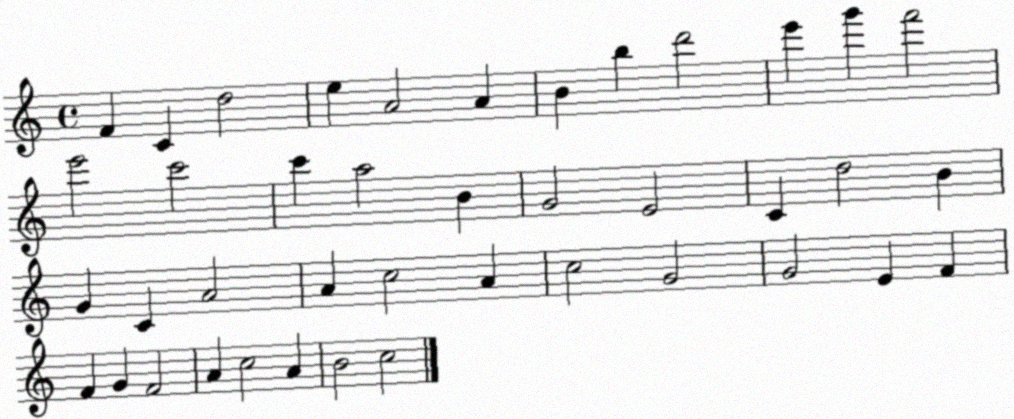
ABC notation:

X:1
T:
M:C
L:1/8
K:C
F2 C2 d4 | e2 A4 A2 | B2 b2 d'4 | e'2 g'2 f'4 |
e'4 c'4 | c'2 a4 B2 | G4 E4 | C2 d4 B2 |
G2 C2 A4 | A2 c4 A2 | c4 G4 | G4 E2 F2 |
F2 G2 F4 | A2 c4 A2 | B4 c4 |]